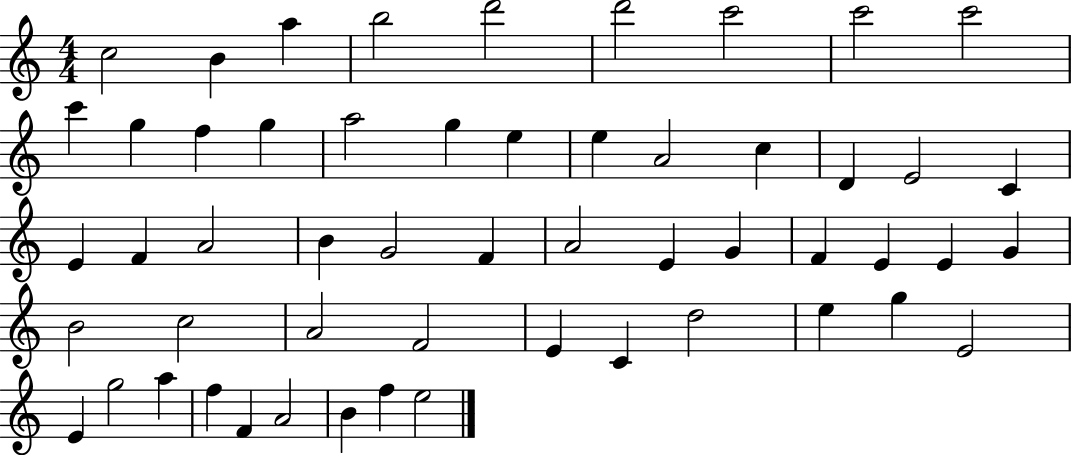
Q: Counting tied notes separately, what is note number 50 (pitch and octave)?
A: F4